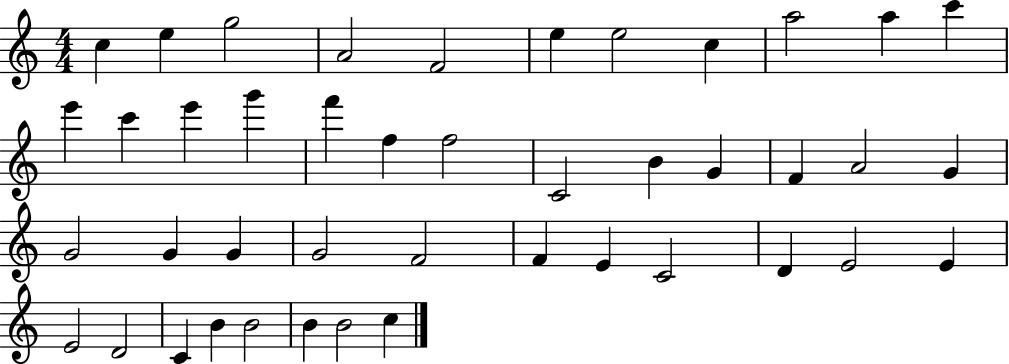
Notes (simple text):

C5/q E5/q G5/h A4/h F4/h E5/q E5/h C5/q A5/h A5/q C6/q E6/q C6/q E6/q G6/q F6/q F5/q F5/h C4/h B4/q G4/q F4/q A4/h G4/q G4/h G4/q G4/q G4/h F4/h F4/q E4/q C4/h D4/q E4/h E4/q E4/h D4/h C4/q B4/q B4/h B4/q B4/h C5/q